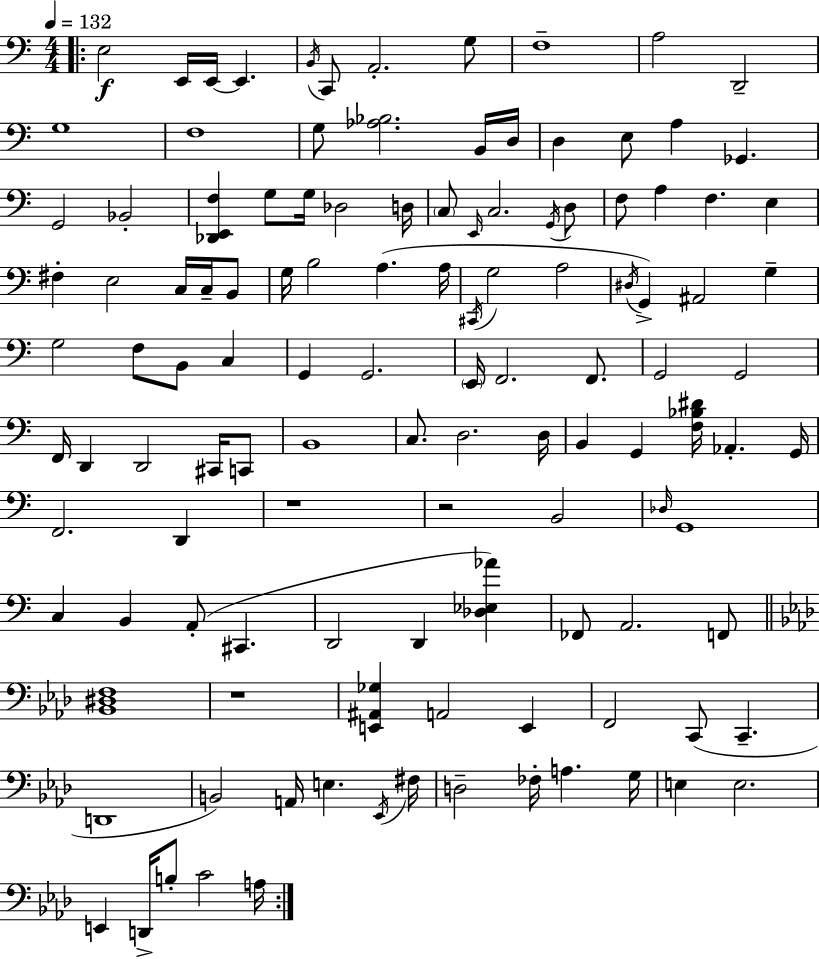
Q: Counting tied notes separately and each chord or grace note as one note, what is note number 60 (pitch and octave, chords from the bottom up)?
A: E2